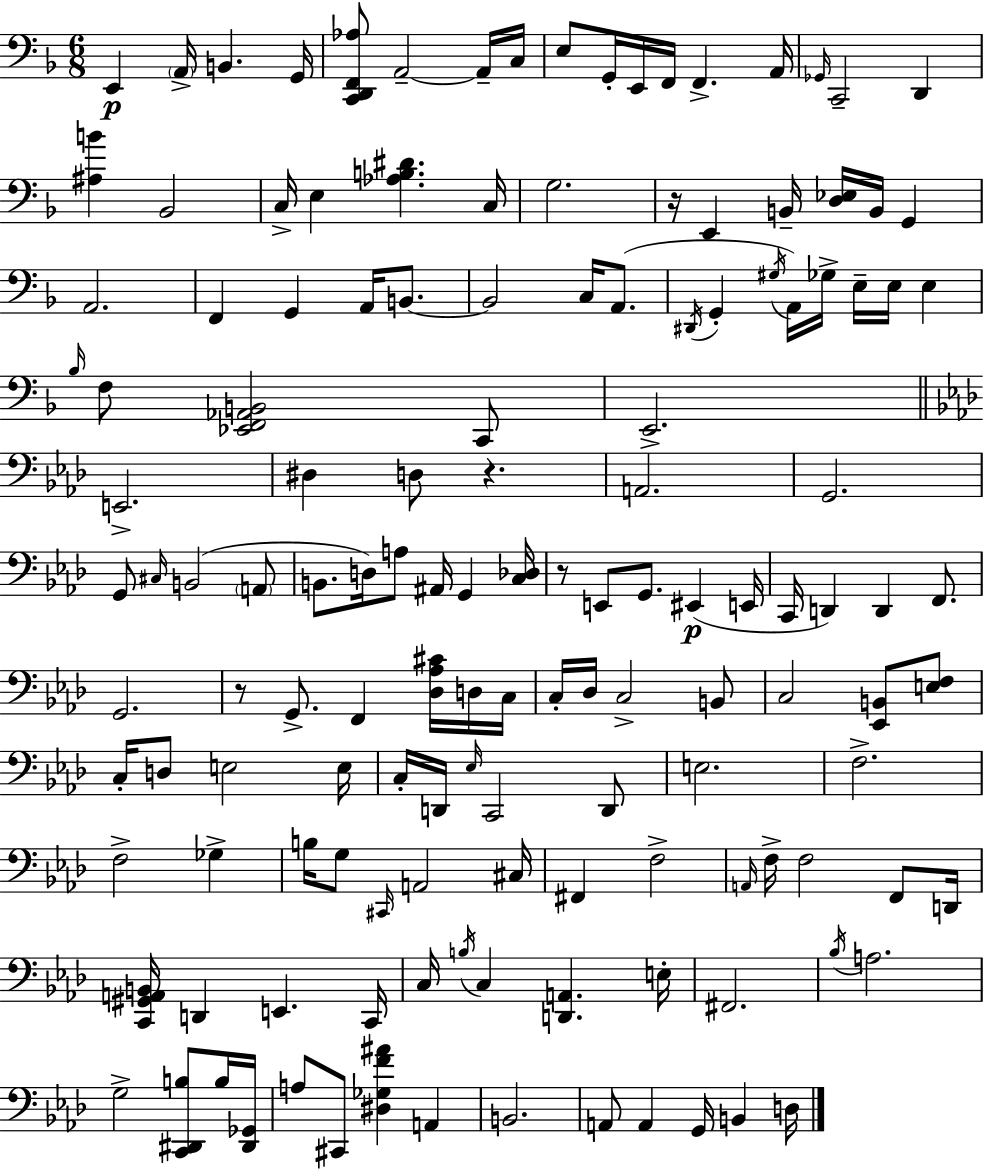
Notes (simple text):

E2/q A2/s B2/q. G2/s [C2,D2,F2,Ab3]/e A2/h A2/s C3/s E3/e G2/s E2/s F2/s F2/q. A2/s {Gb2/s} C2/h D2/q [A#3,B4]/q Bb2/h C3/s E3/q [Ab3,B3,D#4]/q. C3/s G3/h. R/s E2/q B2/s [D3,Eb3]/s B2/s G2/q A2/h. F2/q G2/q A2/s B2/e. B2/h C3/s A2/e. {D#2/s} G2/q {G#3/s} A2/s Gb3/s E3/s E3/s E3/q {Bb3/s} F3/e [Eb2,F2,Ab2,B2]/h C2/e E2/h. E2/h. D#3/q D3/e R/q. A2/h. G2/h. G2/e {C#3/s} B2/h A2/e B2/e. D3/s A3/e A#2/s G2/q [C3,Db3]/s R/e E2/e G2/e. E#2/q E2/s C2/s D2/q D2/q F2/e. G2/h. R/e G2/e. F2/q [Db3,Ab3,C#4]/s D3/s C3/s C3/s Db3/s C3/h B2/e C3/h [Eb2,B2]/e [E3,F3]/e C3/s D3/e E3/h E3/s C3/s D2/s {Eb3/s} C2/h D2/e E3/h. F3/h. F3/h Gb3/q B3/s G3/e {C#2/s} A2/h C#3/s F#2/q F3/h {A2/s} F3/s F3/h F2/e D2/s [C2,G#2,A2,B2]/s D2/q E2/q. C2/s C3/s {B3/s} C3/q [D2,A2]/q. E3/s F#2/h. {Bb3/s} A3/h. G3/h [C2,D#2,B3]/e B3/s [D#2,Gb2]/s A3/e C#2/e [D#3,Gb3,F4,A#4]/q A2/q B2/h. A2/e A2/q G2/s B2/q D3/s